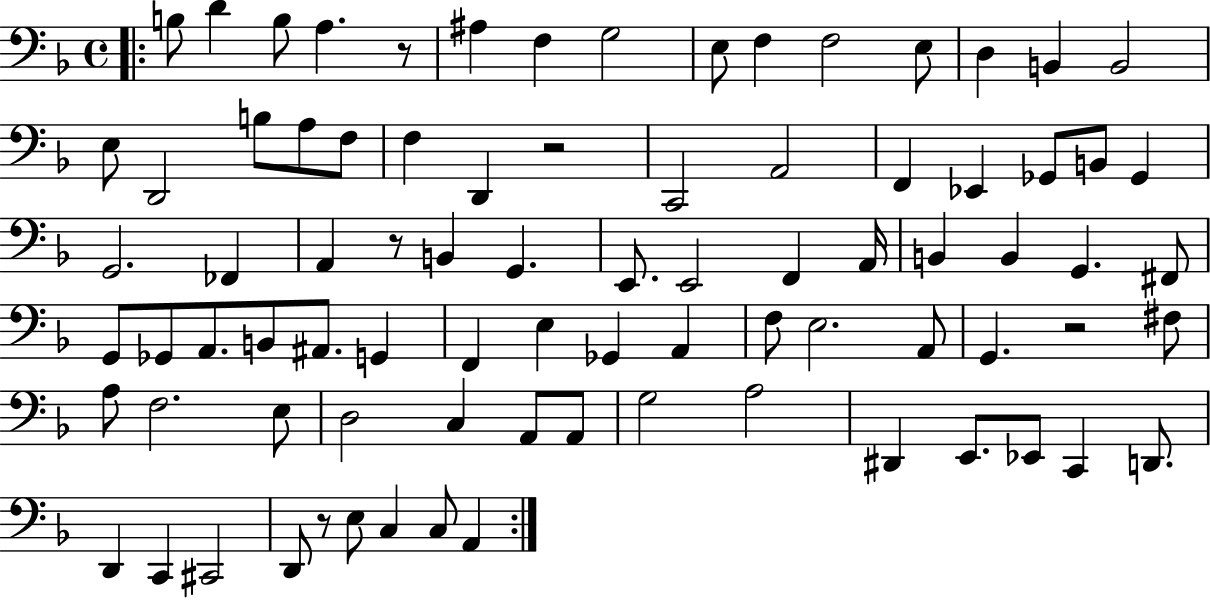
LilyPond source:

{
  \clef bass
  \time 4/4
  \defaultTimeSignature
  \key f \major
  \repeat volta 2 { \bar ".|:" b8 d'4 b8 a4. r8 | ais4 f4 g2 | e8 f4 f2 e8 | d4 b,4 b,2 | \break e8 d,2 b8 a8 f8 | f4 d,4 r2 | c,2 a,2 | f,4 ees,4 ges,8 b,8 ges,4 | \break g,2. fes,4 | a,4 r8 b,4 g,4. | e,8. e,2 f,4 a,16 | b,4 b,4 g,4. fis,8 | \break g,8 ges,8 a,8. b,8 ais,8. g,4 | f,4 e4 ges,4 a,4 | f8 e2. a,8 | g,4. r2 fis8 | \break a8 f2. e8 | d2 c4 a,8 a,8 | g2 a2 | dis,4 e,8. ees,8 c,4 d,8. | \break d,4 c,4 cis,2 | d,8 r8 e8 c4 c8 a,4 | }
}